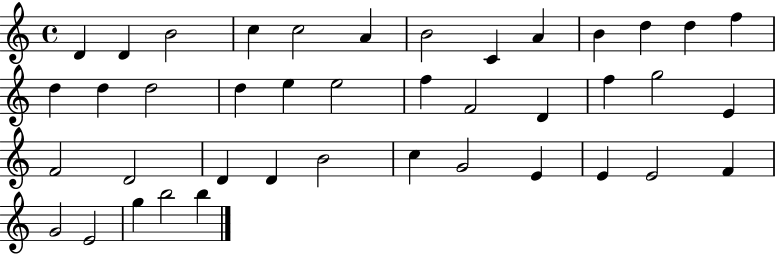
X:1
T:
M:C
L:1/8
K:C
D2 D2 B4 | c2 c4 A2 | B4 C2 A2 | B2 d2 d2 f2 |
d2 d2 d4 | d2 e2 e4 | f2 F4 D2 | f2 g4 E2 |
F4 D4 | D2 D2 B4 | c2 G4 E2 | E2 E4 F2 |
G4 E4 | g2 b4 b2 |]